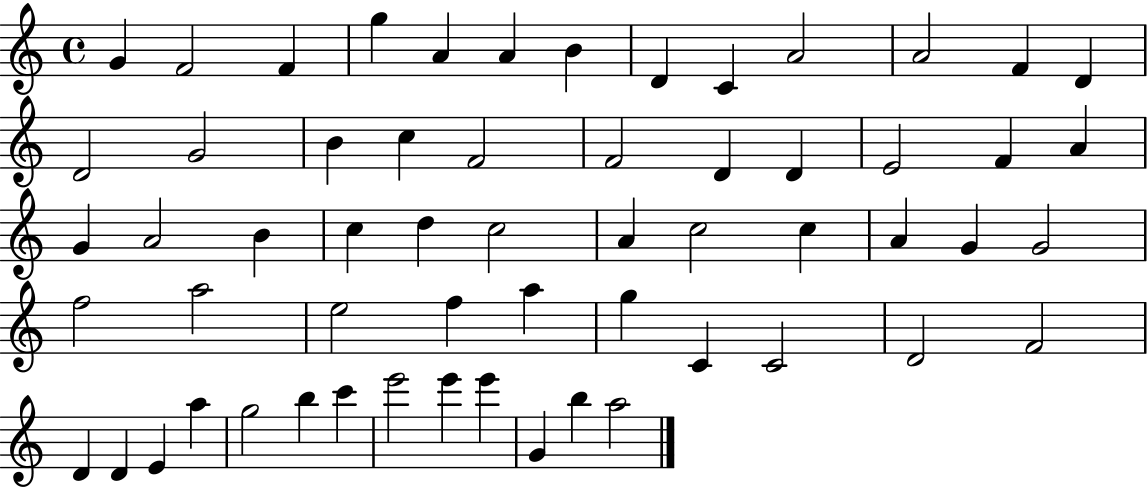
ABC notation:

X:1
T:
M:C
L:1/8
K:C
G2 F4 F2 | g2 A2 A2 B2 | D2 C2 A4 | A4 F2 D2 |
D4 G4 | B2 c2 F4 | F4 D2 D2 | E4 F2 A2 |
G2 A4 B2 | c2 d2 c4 | A2 c4 c2 | A2 G2 G4 |
f4 a4 | e4 f2 a2 | g2 C2 C4 | D4 F4 |
D2 D2 E2 a2 | g4 b2 c'2 | e'4 e'2 e'2 | G2 b2 a4 |]